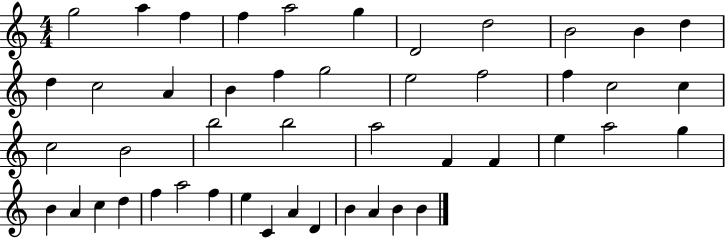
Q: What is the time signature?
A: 4/4